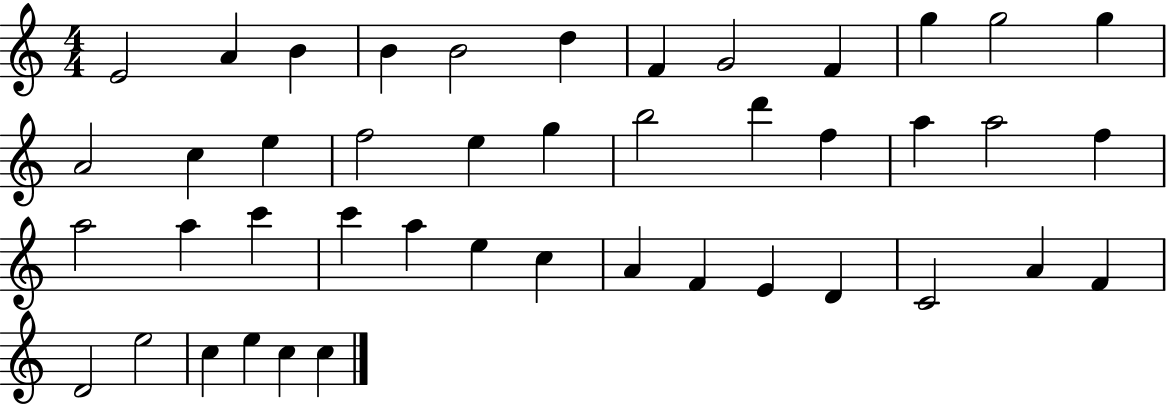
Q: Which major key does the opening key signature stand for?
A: C major